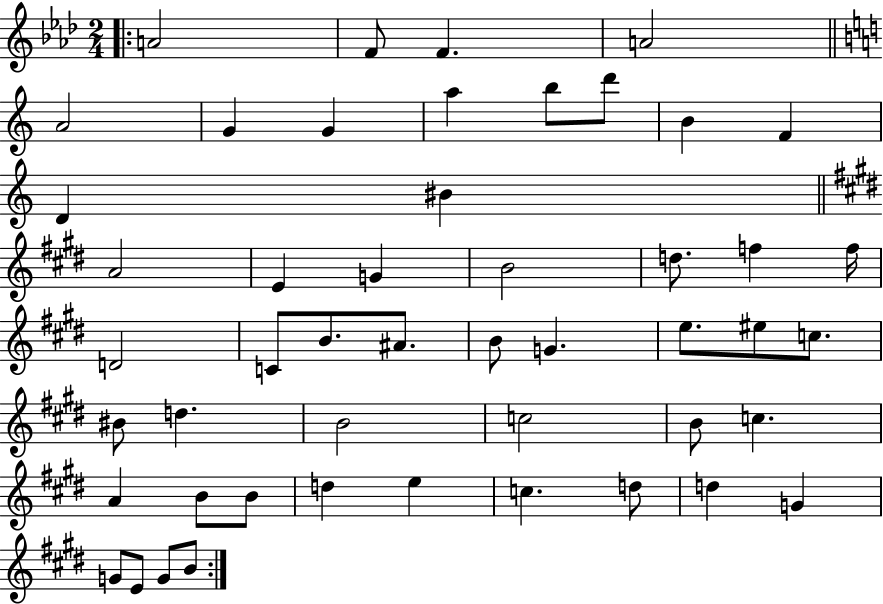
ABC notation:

X:1
T:
M:2/4
L:1/8
K:Ab
|: =A4 | F F3 | =A4 ||
K:C
A4 | G2 G2 | a2 b d' | B2 F2 |
D2 ^B2 ||
K:E
A4 | E2 =G2 | B4 | =d3/2 =f2 =f/2 |
=D4 | =C B3/2 ^A3/2 | B =G3 | e3/2 ^e =c3/2 |
^B =d3 | B4 | =c4 | B =c3 |
A2 B B | =d2 e2 | =c3 =d | =d2 =G2 |
=G E =G B :|